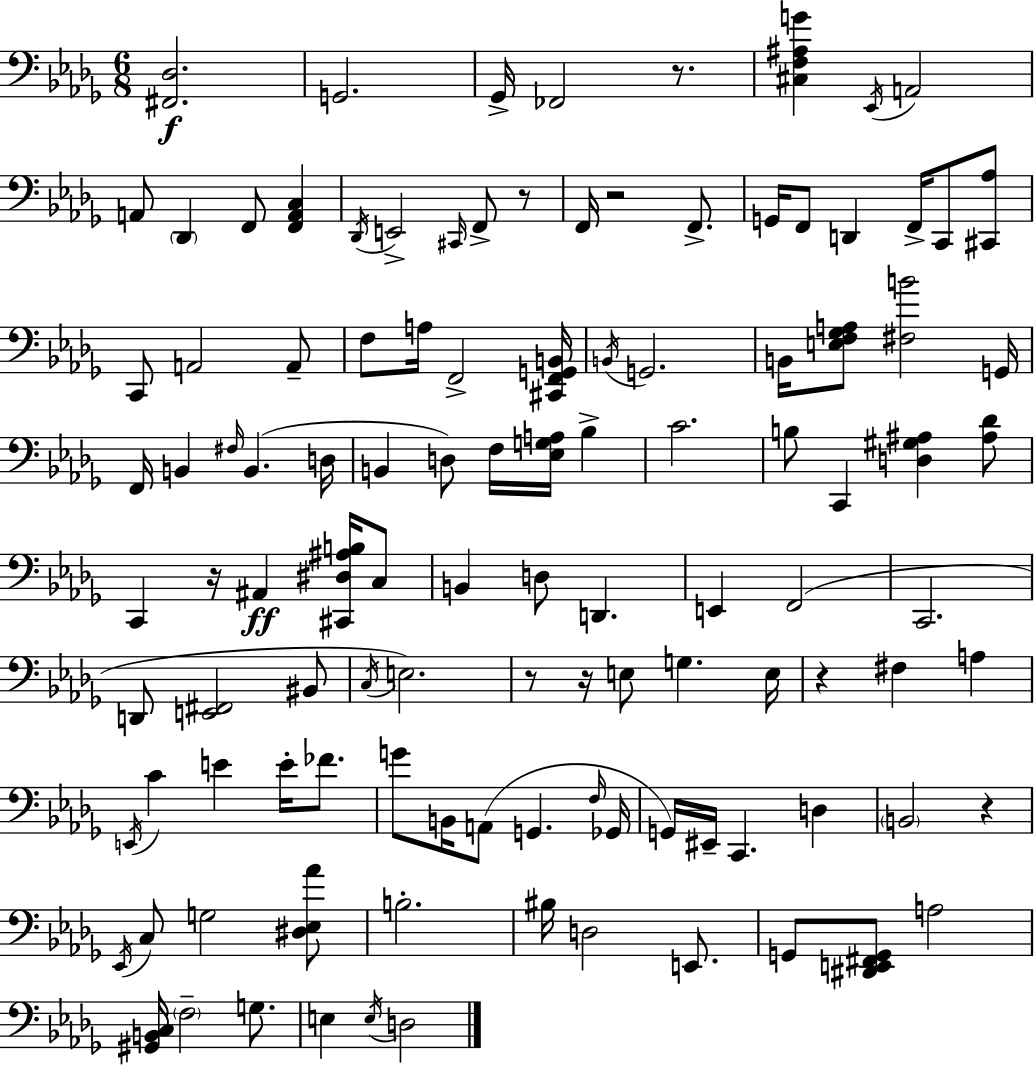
[F#2,Db3]/h. G2/h. Gb2/s Fb2/h R/e. [C#3,F3,A#3,G4]/q {Eb2/s} A2/h A2/e Db2/q F2/e [F2,A2,C3]/q {Db2/s} E2/h {C#2/s} F2/e R/e F2/s R/h F2/e. G2/s F2/e D2/q F2/s C2/e [C#2,Ab3]/e C2/e A2/h A2/e F3/e A3/s F2/h [C#2,F2,G2,B2]/s {B2/s} G2/h. B2/s [E3,F3,Gb3,A3]/e [F#3,B4]/h G2/s F2/s B2/q {F#3/s} B2/q. D3/s B2/q D3/e F3/s [Eb3,G3,A3]/s Bb3/q C4/h. B3/e C2/q [D3,G#3,A#3]/q [A#3,Db4]/e C2/q R/s A#2/q [C#2,D#3,A#3,B3]/s C3/e B2/q D3/e D2/q. E2/q F2/h C2/h. D2/e [E2,F#2]/h B#2/e {C3/s} E3/h. R/e R/s E3/e G3/q. E3/s R/q F#3/q A3/q {E2/s} C4/q E4/q E4/s Fb4/e. G4/e B2/s A2/e G2/q. {F3/s} Gb2/s G2/s E#2/s C2/q. D3/q B2/h R/q {Eb2/s} C3/e G3/h [D#3,Eb3,Ab4]/e B3/h. B#3/s D3/h E2/e. G2/e [D#2,E2,F#2,G2]/e A3/h [G#2,B2,C3]/s F3/h G3/e. E3/q {E3/s} D3/h